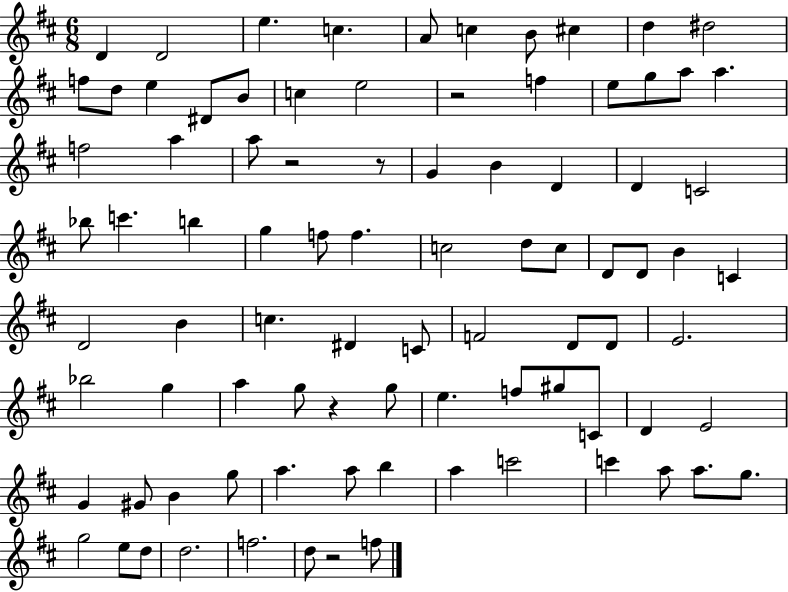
D4/q D4/h E5/q. C5/q. A4/e C5/q B4/e C#5/q D5/q D#5/h F5/e D5/e E5/q D#4/e B4/e C5/q E5/h R/h F5/q E5/e G5/e A5/e A5/q. F5/h A5/q A5/e R/h R/e G4/q B4/q D4/q D4/q C4/h Bb5/e C6/q. B5/q G5/q F5/e F5/q. C5/h D5/e C5/e D4/e D4/e B4/q C4/q D4/h B4/q C5/q. D#4/q C4/e F4/h D4/e D4/e E4/h. Bb5/h G5/q A5/q G5/e R/q G5/e E5/q. F5/e G#5/e C4/e D4/q E4/h G4/q G#4/e B4/q G5/e A5/q. A5/e B5/q A5/q C6/h C6/q A5/e A5/e. G5/e. G5/h E5/e D5/e D5/h. F5/h. D5/e R/h F5/e